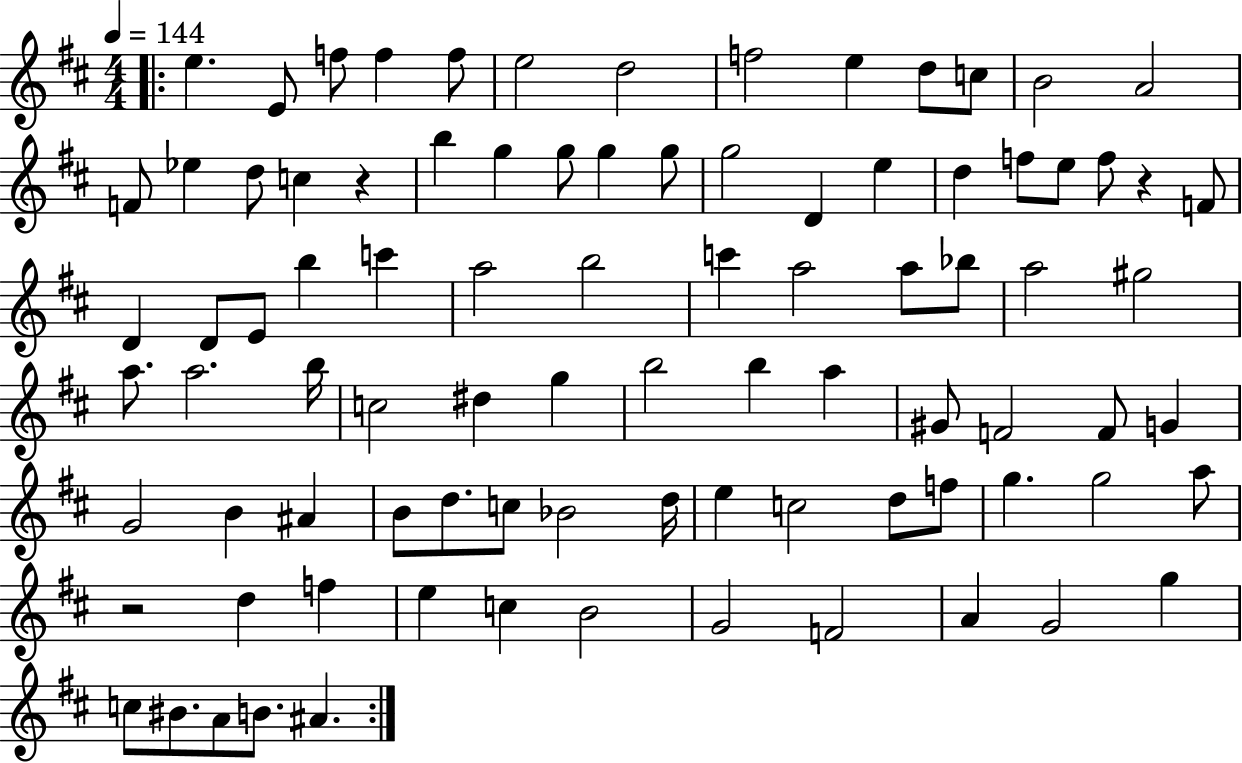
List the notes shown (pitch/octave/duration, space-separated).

E5/q. E4/e F5/e F5/q F5/e E5/h D5/h F5/h E5/q D5/e C5/e B4/h A4/h F4/e Eb5/q D5/e C5/q R/q B5/q G5/q G5/e G5/q G5/e G5/h D4/q E5/q D5/q F5/e E5/e F5/e R/q F4/e D4/q D4/e E4/e B5/q C6/q A5/h B5/h C6/q A5/h A5/e Bb5/e A5/h G#5/h A5/e. A5/h. B5/s C5/h D#5/q G5/q B5/h B5/q A5/q G#4/e F4/h F4/e G4/q G4/h B4/q A#4/q B4/e D5/e. C5/e Bb4/h D5/s E5/q C5/h D5/e F5/e G5/q. G5/h A5/e R/h D5/q F5/q E5/q C5/q B4/h G4/h F4/h A4/q G4/h G5/q C5/e B#4/e. A4/e B4/e. A#4/q.